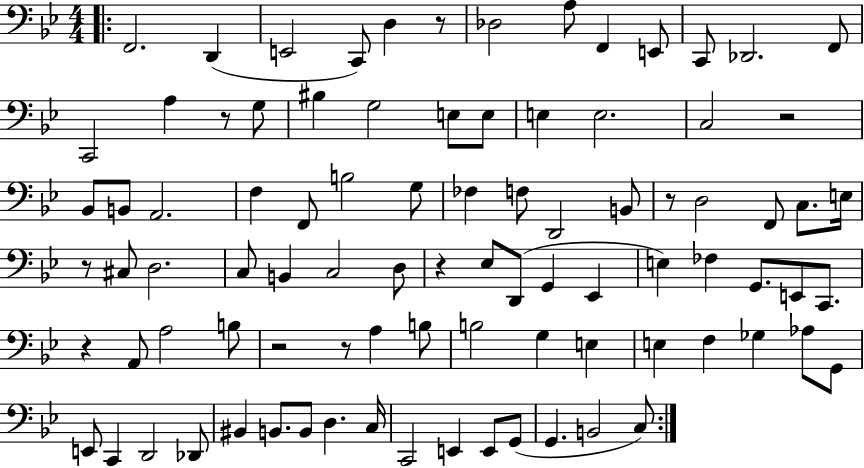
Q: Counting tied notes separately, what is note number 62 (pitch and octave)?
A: F3